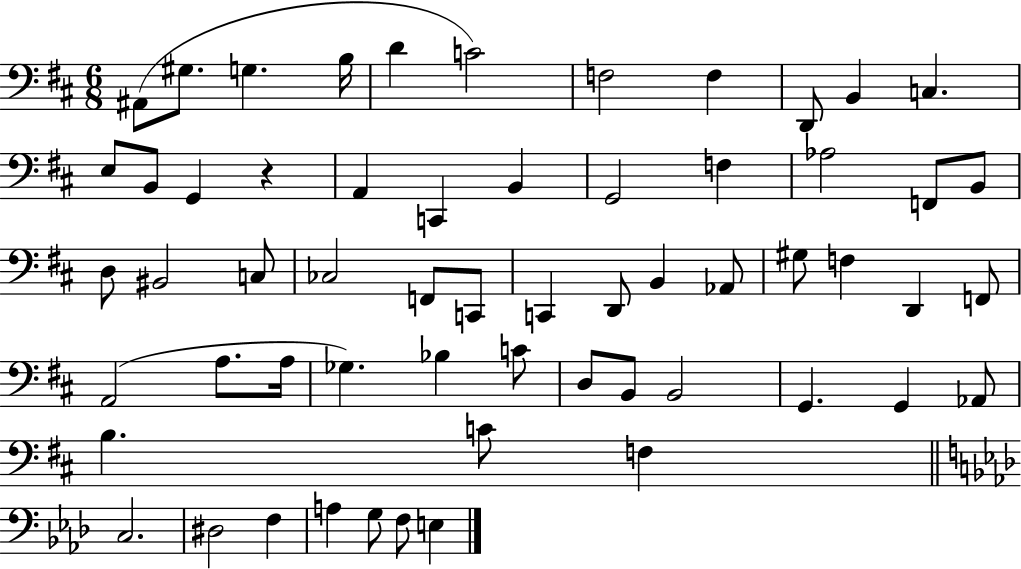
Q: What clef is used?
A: bass